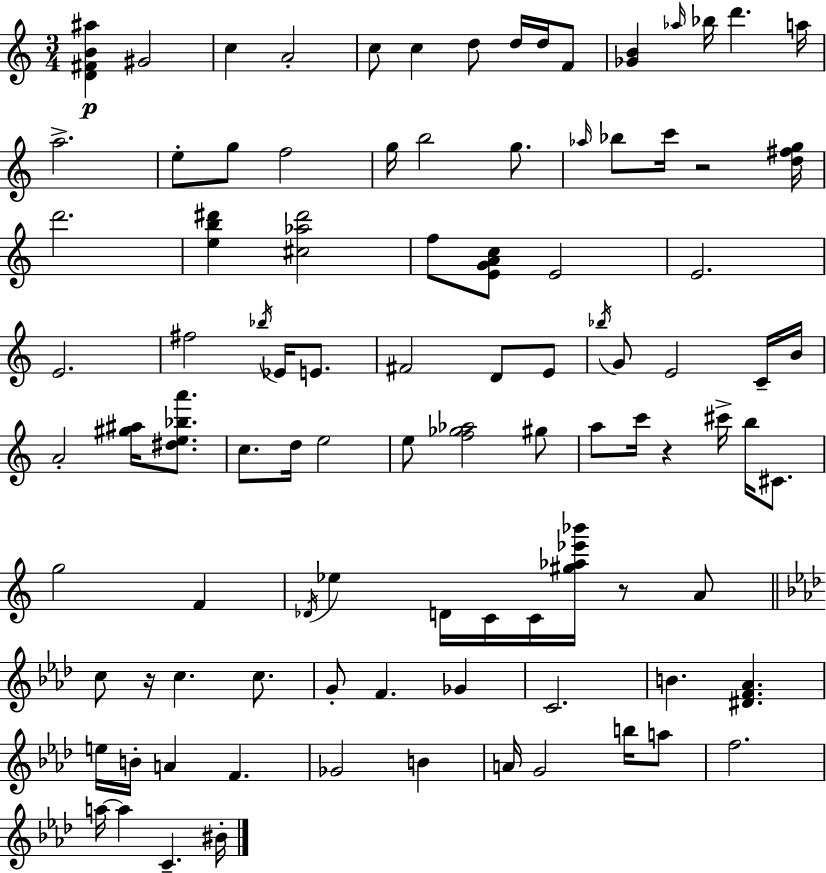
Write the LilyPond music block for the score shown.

{
  \clef treble
  \numericTimeSignature
  \time 3/4
  \key c \major
  <d' fis' b' ais''>4\p gis'2 | c''4 a'2-. | c''8 c''4 d''8 d''16 d''16 f'8 | <ges' b'>4 \grace { aes''16 } bes''16 d'''4. a''16 | \break a''2.-> | e''8-. g''8 f''2 | g''16 b''2 g''8. | \grace { aes''16 } bes''8 c'''16 r2 <d'' fis'' g''>16 | \break d'''2. | <e'' b'' dis'''>4 <cis'' aes'' dis'''>2 | f''8 <e' g' a' c''>8 e'2 | e'2. | \break e'2. | fis''2 \acciaccatura { bes''16 } ees'16 e'8. | fis'2 d'8 e'8 | \acciaccatura { bes''16 } g'8 e'2 c'16-- b'16 | \break a'2-. <gis'' ais''>16 <dis'' e'' bes'' a'''>8. | c''8. d''16 e''2 | e''8 <f'' ges'' aes''>2 gis''8 | a''8 c'''16 r4 cis'''16-> b''16 cis'8. | \break g''2 f'4 | \acciaccatura { des'16 } ees''4 d'16 c'16 c'16 <gis'' aes'' ees''' bes'''>16 r8 a'8 | \bar "||" \break \key aes \major c''8 r16 c''4. c''8. | g'8-. f'4. ges'4 | c'2. | b'4. <dis' f' aes'>4. | \break e''16 b'16-. a'4 f'4. | ges'2 b'4 | a'16 g'2 b''16 a''8 | f''2. | \break a''16~ a''4 c'4.-- bis'16-. | \bar "|."
}